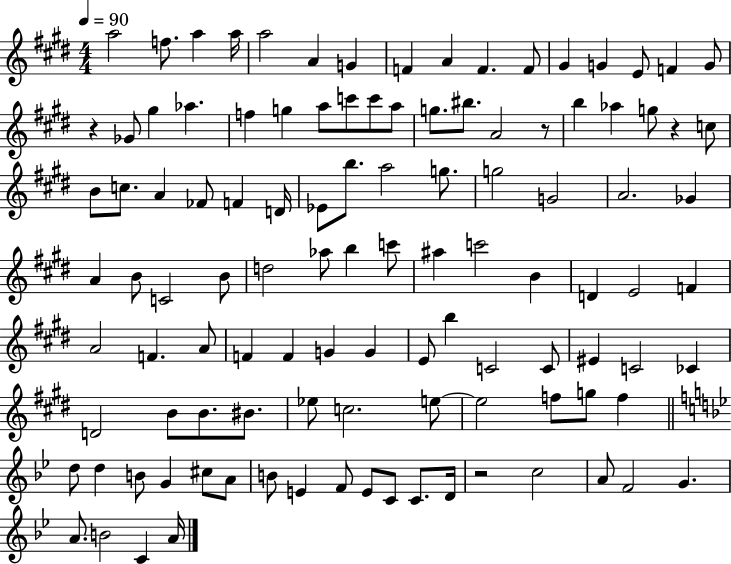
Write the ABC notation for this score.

X:1
T:
M:4/4
L:1/8
Q:1/4=90
K:E
a4 =f3/2 a2 a/2 | a4 A2 =G2 | =F2 A2 =F3 =F | G2 =G2 E =F2 =G |
z2 _G ^g2 _a3 | =f2 =g2 a =c' =c' a | =g3/2 ^b3/2 A4 z | b2 _a2 =g z2 =c |
B =c3/2 A2 _F =F2 =D/2 | _E b3/2 a4 =g3/2 | =g4 =G4 | A6 _G2 |
A2 B =C4 B | =d4 _a b2 =c' | ^a2 =c'4 B2 | =D2 E4 =F2 |
A4 =F3 A | =F2 =F2 =G2 =G2 | E b2 =C4 =C | ^E2 =C4 _C2 |
=D4 B B3/2 ^B3/2 | _e =c6 =e- | e4 =f =g =f2 ||
K:Bb
d d2 =B G2 ^c A | =B =E2 F =E C C3/2 D/2 | z4 c4 | A F4 G3 |
A3/2 =B4 C2 A/2 |]